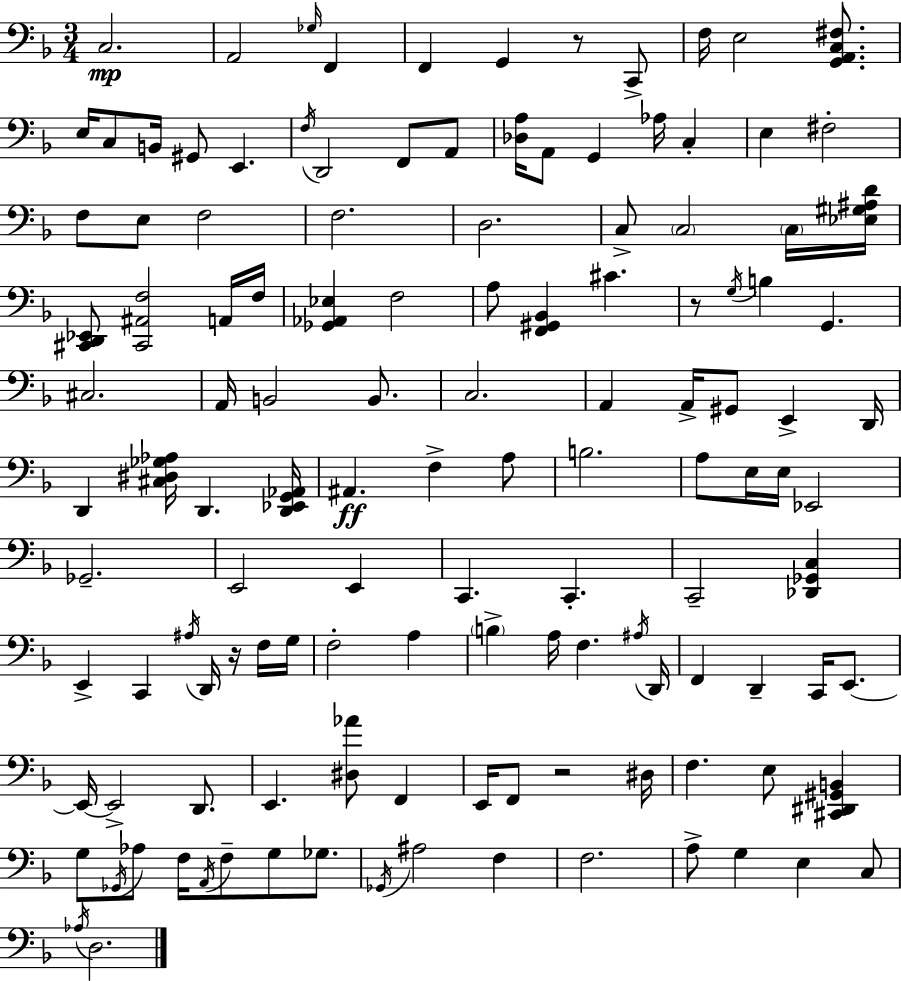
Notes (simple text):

C3/h. A2/h {Gb3/s} F2/q F2/q G2/q R/e C2/e F3/s E3/h [G2,A2,C3,F#3]/e. E3/s C3/e B2/s G#2/e E2/q. {F3/s} D2/h F2/e A2/e [Db3,A3]/s A2/e G2/q Ab3/s C3/q E3/q F#3/h F3/e E3/e F3/h F3/h. D3/h. C3/e C3/h C3/s [Eb3,G#3,A#3,D4]/s [C#2,D2,Eb2]/e [C#2,A#2,F3]/h A2/s F3/s [Gb2,Ab2,Eb3]/q F3/h A3/e [F2,G#2,Bb2]/q C#4/q. R/e {G3/s} B3/q G2/q. C#3/h. A2/s B2/h B2/e. C3/h. A2/q A2/s G#2/e E2/q D2/s D2/q [C#3,D#3,Gb3,Ab3]/s D2/q. [D2,Eb2,G2,Ab2]/s A#2/q. F3/q A3/e B3/h. A3/e E3/s E3/s Eb2/h Gb2/h. E2/h E2/q C2/q. C2/q. C2/h [Db2,Gb2,C3]/q E2/q C2/q {A#3/s} D2/s R/s F3/s G3/s F3/h A3/q B3/q A3/s F3/q. {A#3/s} D2/s F2/q D2/q C2/s E2/e. E2/s E2/h D2/e. E2/q. [D#3,Ab4]/e F2/q E2/s F2/e R/h D#3/s F3/q. E3/e [C#2,D#2,G#2,B2]/q G3/e {Gb2/s} Ab3/e F3/s {A2/s} F3/e G3/e Gb3/e. {Gb2/s} A#3/h F3/q F3/h. A3/e G3/q E3/q C3/e {Ab3/s} D3/h.